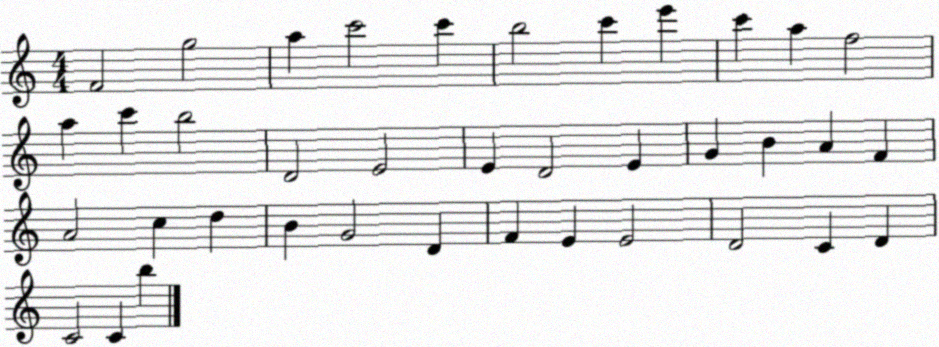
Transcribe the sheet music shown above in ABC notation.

X:1
T:
M:4/4
L:1/8
K:C
F4 g4 | a2 c'4 c'2 | b4 c'2 e'2 | c'2 a2 f4 |
a2 c'2 b4 | D4 E4 | E2 D4 E2 | G2 B2 A2 F2 |
A4 c2 d2 | B2 G4 D2 | F2 E2 E4 | D4 C2 D2 |
C4 C2 b2 |]